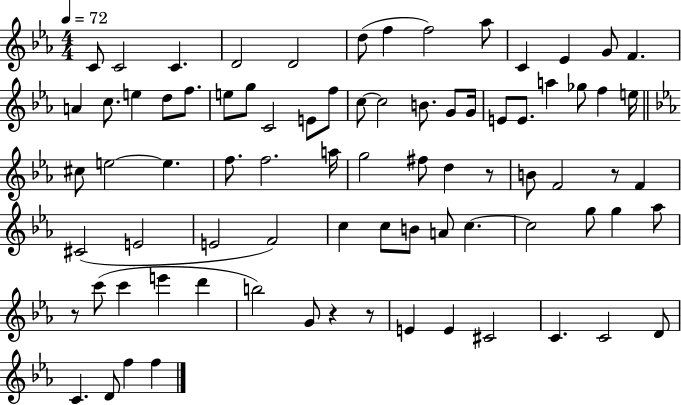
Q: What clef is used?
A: treble